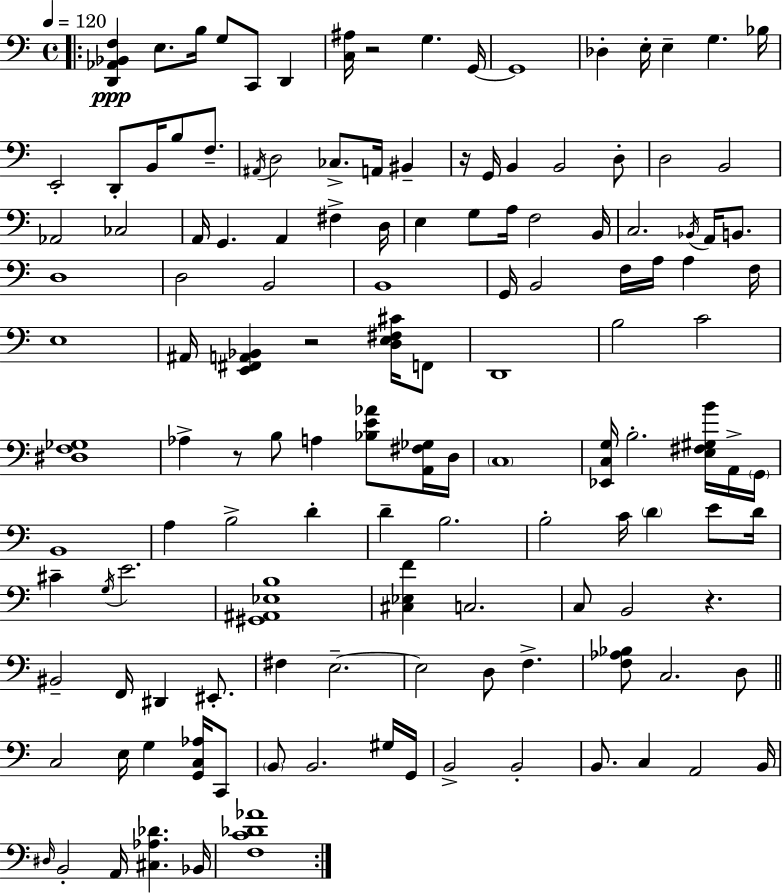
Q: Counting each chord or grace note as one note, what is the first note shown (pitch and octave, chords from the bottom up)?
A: [D2,Ab2,Bb2,F3]